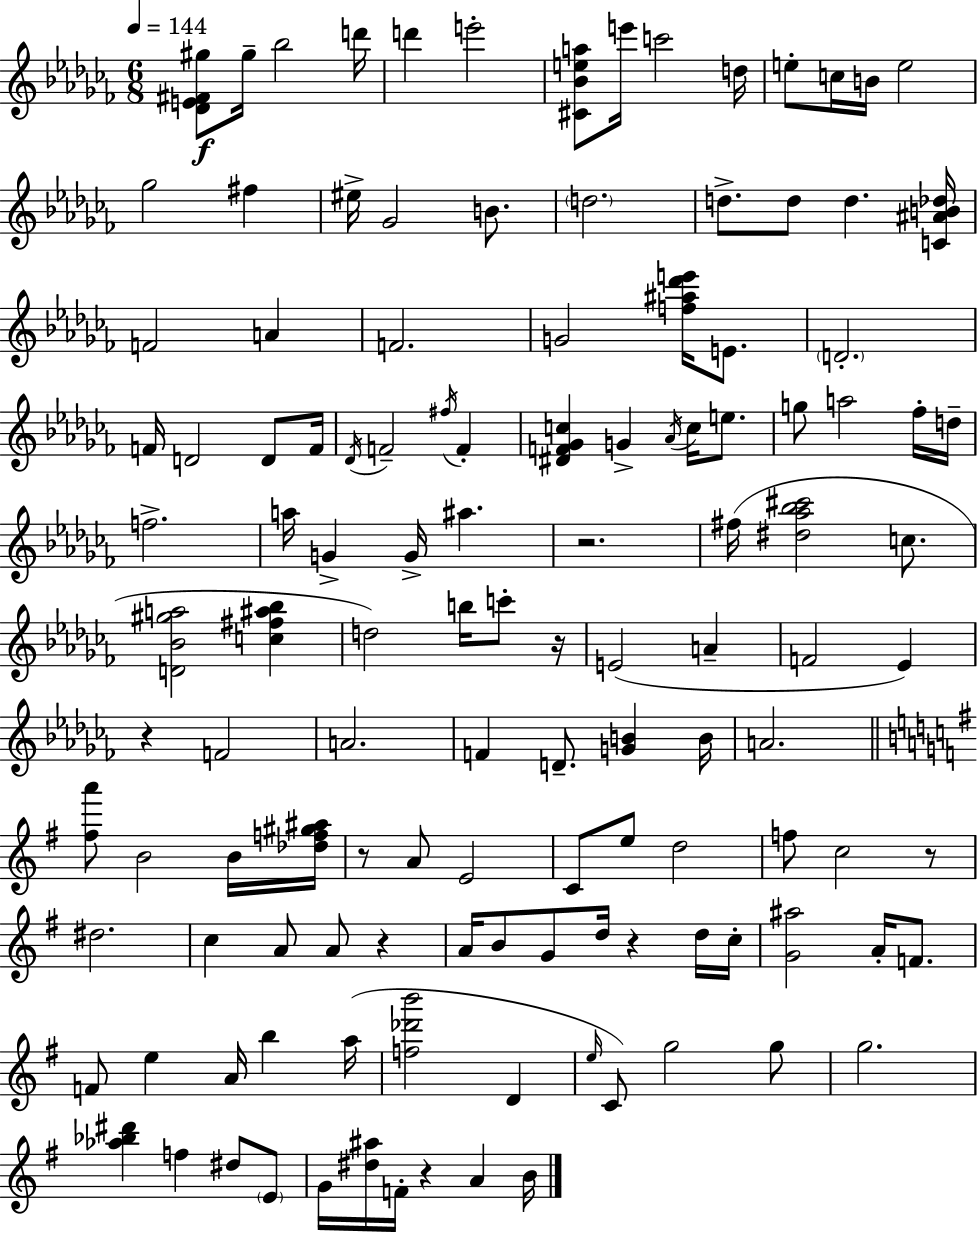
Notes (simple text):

[Db4,E4,F#4,G#5]/e G#5/s Bb5/h D6/s D6/q E6/h [C#4,Bb4,E5,A5]/e E6/s C6/h D5/s E5/e C5/s B4/s E5/h Gb5/h F#5/q E#5/s Gb4/h B4/e. D5/h. D5/e. D5/e D5/q. [C4,A#4,B4,Db5]/s F4/h A4/q F4/h. G4/h [F5,A#5,Db6,E6]/s E4/e. D4/h. F4/s D4/h D4/e F4/s {Db4/s} F4/h {F#5/s} F4/q [D#4,F4,Gb4,C5]/q G4/q {Ab4/s} C5/s E5/e. G5/e A5/h Fb5/s D5/s F5/h. A5/s G4/q G4/s A#5/q. R/h. F#5/s [D#5,Ab5,Bb5,C#6]/h C5/e. [D4,Bb4,G#5,A5]/h [C5,F#5,A#5,Bb5]/q D5/h B5/s C6/e R/s E4/h A4/q F4/h Eb4/q R/q F4/h A4/h. F4/q D4/e. [G4,B4]/q B4/s A4/h. [F#5,A6]/e B4/h B4/s [Db5,F5,G#5,A#5]/s R/e A4/e E4/h C4/e E5/e D5/h F5/e C5/h R/e D#5/h. C5/q A4/e A4/e R/q A4/s B4/e G4/e D5/s R/q D5/s C5/s [G4,A#5]/h A4/s F4/e. F4/e E5/q A4/s B5/q A5/s [F5,Db6,B6]/h D4/q {E5/s} C4/e G5/h G5/e G5/h. [Ab5,Bb5,D#6]/q F5/q D#5/e E4/e G4/s [D#5,A#5]/s F4/s R/q A4/q B4/s